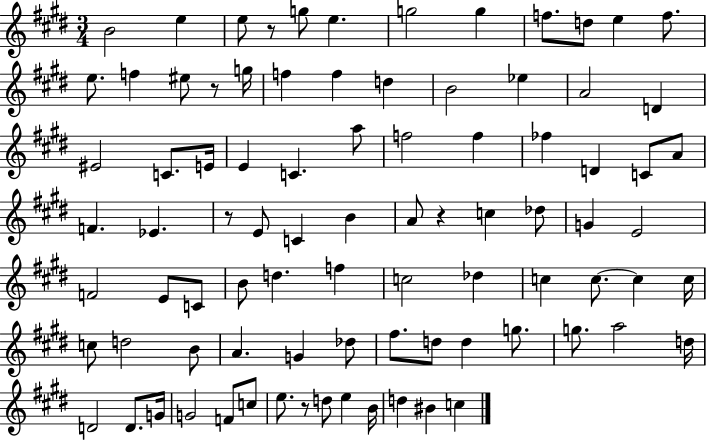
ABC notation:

X:1
T:
M:3/4
L:1/8
K:E
B4 e2 | e z =g e3 | =g4 =g2 | =f3/2 =d e2 =f3/2 |
e3/2 =f2 ^e z =g/2 | =f2 =f2 =d2 | B4 _e2 | A4 =D2 |
^E4 =C3/2 =E/2 | E2 =C3 a | =f4 =f2 | _f2 =D2 =C A |
=F3 _E3 | z E =C2 B2 | A z2 =c2 _d | =G2 E4 |
=F4 E =C | B =d3 =f2 | =c4 _d2 | =c2 =c3/2- =c2 =c/2 |
=c =d4 B | A3 =G2 _d | f3/2 =d =d2 =g3/2 | =g3/2 a4 =d/2 |
=D4 =D3/2 =G/2 | =G4 =F =c | e3/2 z =d e2 B/2 | =d2 ^B2 =c2 |]